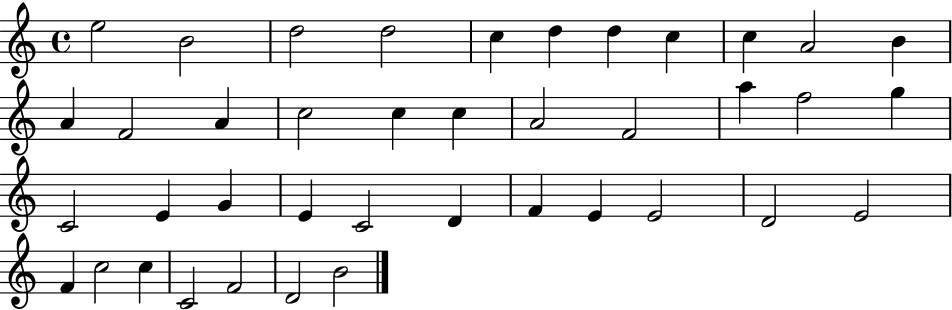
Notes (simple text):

E5/h B4/h D5/h D5/h C5/q D5/q D5/q C5/q C5/q A4/h B4/q A4/q F4/h A4/q C5/h C5/q C5/q A4/h F4/h A5/q F5/h G5/q C4/h E4/q G4/q E4/q C4/h D4/q F4/q E4/q E4/h D4/h E4/h F4/q C5/h C5/q C4/h F4/h D4/h B4/h